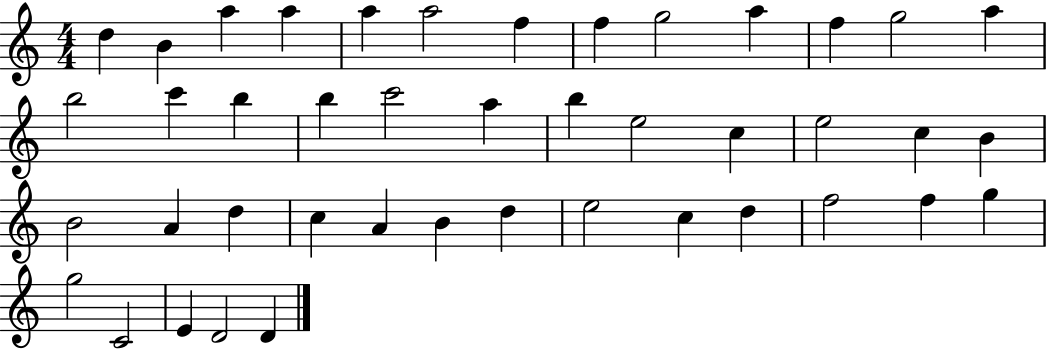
{
  \clef treble
  \numericTimeSignature
  \time 4/4
  \key c \major
  d''4 b'4 a''4 a''4 | a''4 a''2 f''4 | f''4 g''2 a''4 | f''4 g''2 a''4 | \break b''2 c'''4 b''4 | b''4 c'''2 a''4 | b''4 e''2 c''4 | e''2 c''4 b'4 | \break b'2 a'4 d''4 | c''4 a'4 b'4 d''4 | e''2 c''4 d''4 | f''2 f''4 g''4 | \break g''2 c'2 | e'4 d'2 d'4 | \bar "|."
}